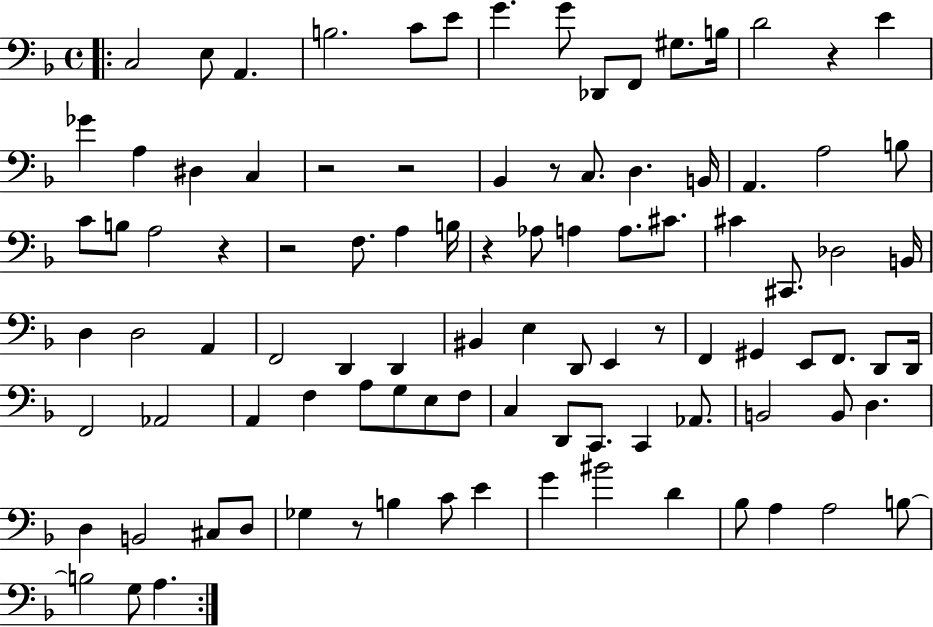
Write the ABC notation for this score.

X:1
T:
M:C
L:1/8
K:F clef=bass
|: C,4 E, A,,3 | =B,6 C E | G3 G _D,, F,, ^G,3/2 =B,/2 | D4 z2 E2 |
_G2 A,2 ^D,2 C,2 | z4 z4 | B,,2 z C,3/2 D,3 =B,,/2 | A,,3 A,4 =B, |
C =B, A,4 z2 | z4 F,3/2 A,2 =B,/2 | z2 _A, =A,2 =A,3/2 ^C3/2 | ^C2 ^C,,3/2 _D,4 =B,,/2 |
D,2 D,4 A,,2 | F,,4 D,,2 D,,2 | ^B,,2 E,2 D,, E,,2 z | F,,2 ^G,,2 E,, F,,3/2 D,, D,,/2 |
F,,4 _A,,4 | A,,2 F,2 A, G, E, F, | C,2 D,, C,,3/2 C,,2 _A,,3/2 | =B,,4 =B,, D,3 |
D,2 =B,,4 ^C, D, | _G,2 z =B,2 C E2 | G2 ^B4 D2 | B, A,2 A,4 =B,- |
=B,4 G, A,3 :|